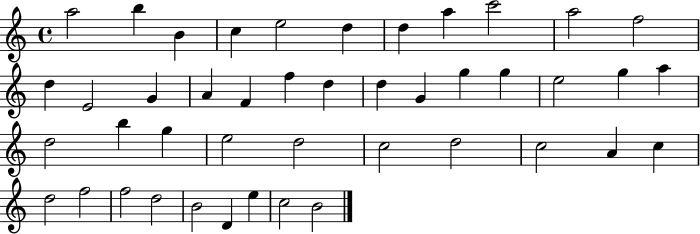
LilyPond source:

{
  \clef treble
  \time 4/4
  \defaultTimeSignature
  \key c \major
  a''2 b''4 b'4 | c''4 e''2 d''4 | d''4 a''4 c'''2 | a''2 f''2 | \break d''4 e'2 g'4 | a'4 f'4 f''4 d''4 | d''4 g'4 g''4 g''4 | e''2 g''4 a''4 | \break d''2 b''4 g''4 | e''2 d''2 | c''2 d''2 | c''2 a'4 c''4 | \break d''2 f''2 | f''2 d''2 | b'2 d'4 e''4 | c''2 b'2 | \break \bar "|."
}